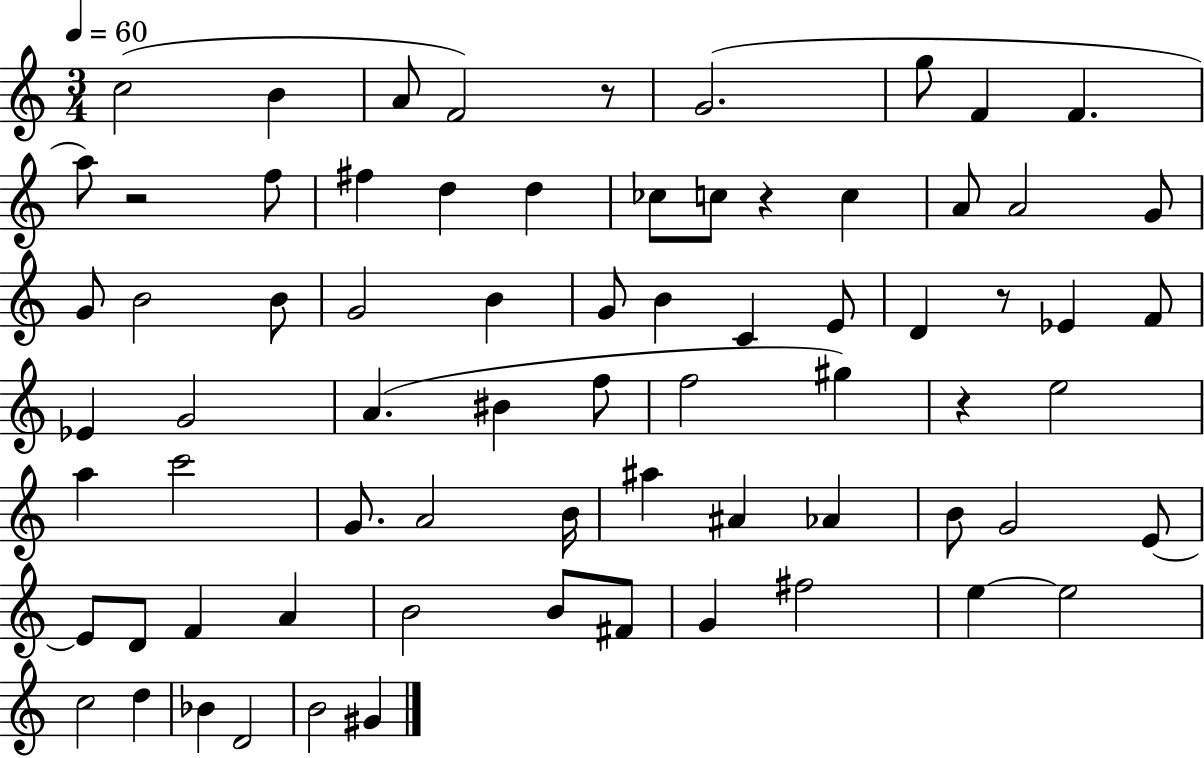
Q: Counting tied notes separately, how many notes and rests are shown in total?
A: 72